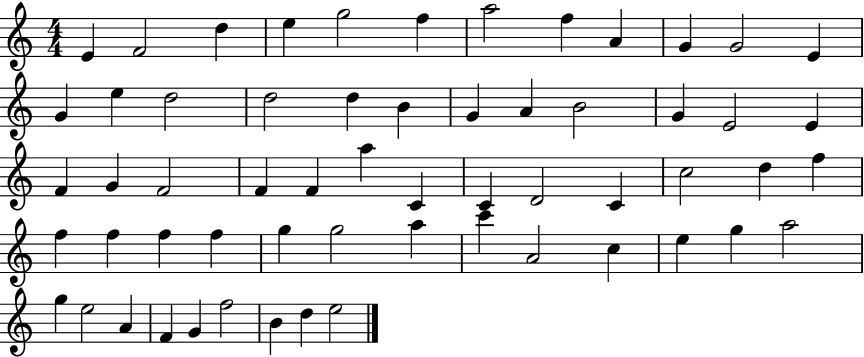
{
  \clef treble
  \numericTimeSignature
  \time 4/4
  \key c \major
  e'4 f'2 d''4 | e''4 g''2 f''4 | a''2 f''4 a'4 | g'4 g'2 e'4 | \break g'4 e''4 d''2 | d''2 d''4 b'4 | g'4 a'4 b'2 | g'4 e'2 e'4 | \break f'4 g'4 f'2 | f'4 f'4 a''4 c'4 | c'4 d'2 c'4 | c''2 d''4 f''4 | \break f''4 f''4 f''4 f''4 | g''4 g''2 a''4 | c'''4 a'2 c''4 | e''4 g''4 a''2 | \break g''4 e''2 a'4 | f'4 g'4 f''2 | b'4 d''4 e''2 | \bar "|."
}